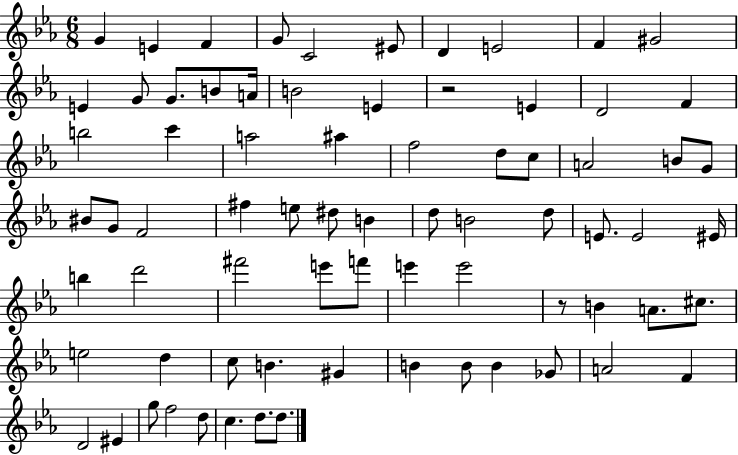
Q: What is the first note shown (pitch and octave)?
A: G4